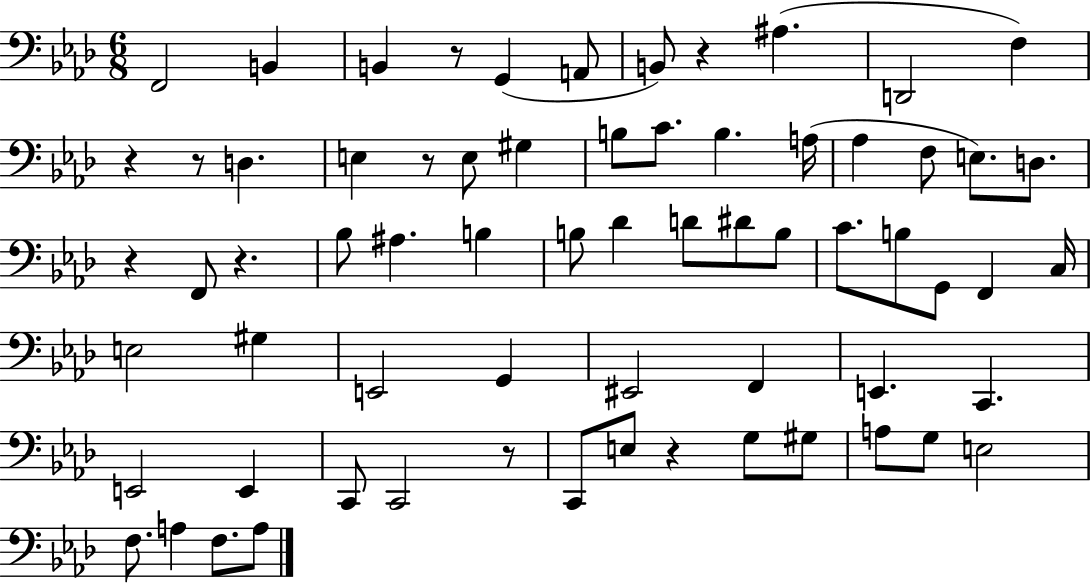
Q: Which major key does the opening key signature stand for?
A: Ab major